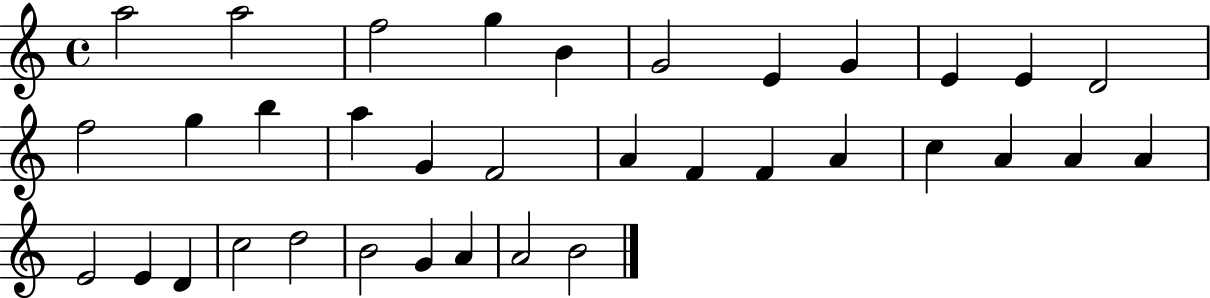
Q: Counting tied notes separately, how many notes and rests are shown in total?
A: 35